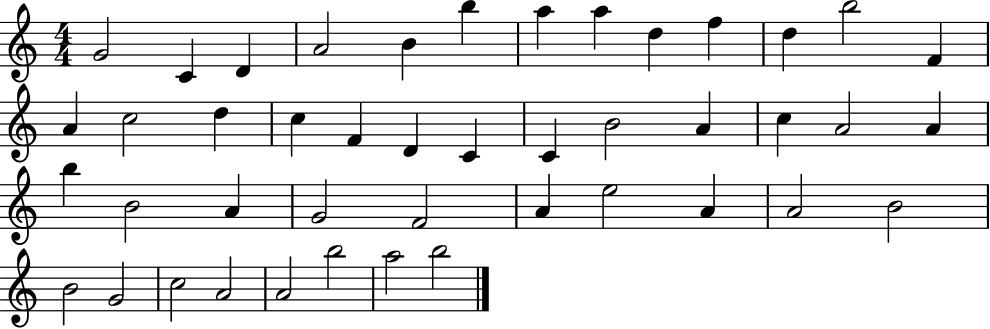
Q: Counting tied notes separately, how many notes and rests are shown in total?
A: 44